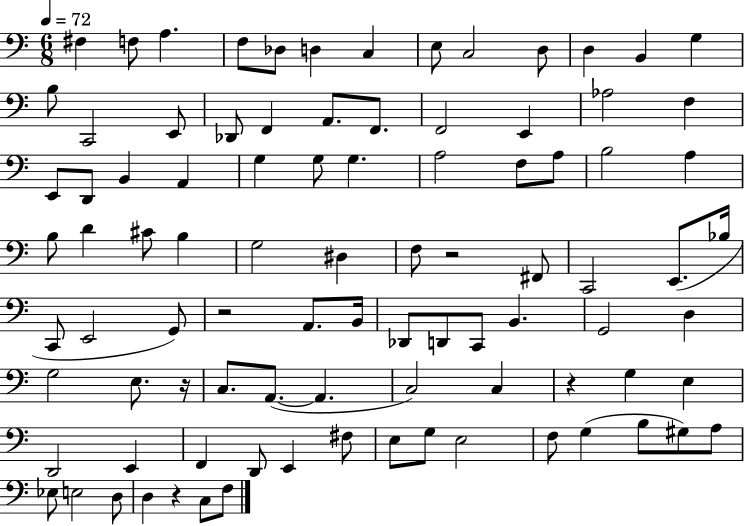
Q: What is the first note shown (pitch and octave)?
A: F#3